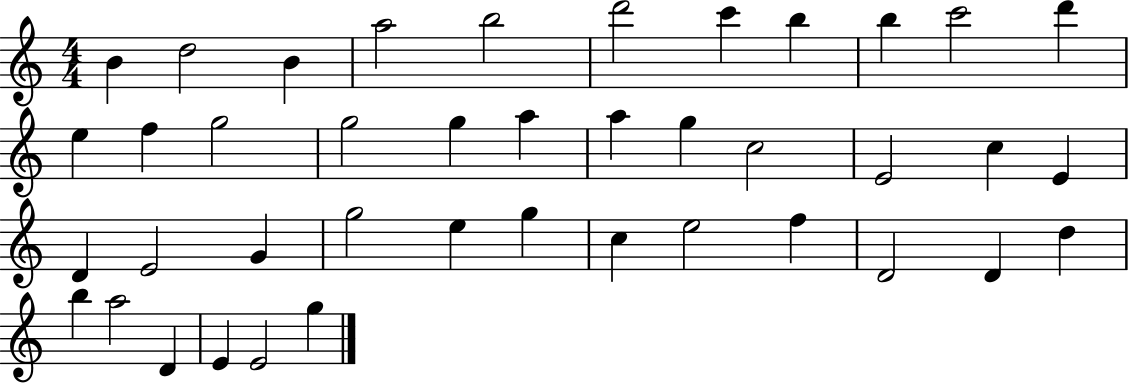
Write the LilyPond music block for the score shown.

{
  \clef treble
  \numericTimeSignature
  \time 4/4
  \key c \major
  b'4 d''2 b'4 | a''2 b''2 | d'''2 c'''4 b''4 | b''4 c'''2 d'''4 | \break e''4 f''4 g''2 | g''2 g''4 a''4 | a''4 g''4 c''2 | e'2 c''4 e'4 | \break d'4 e'2 g'4 | g''2 e''4 g''4 | c''4 e''2 f''4 | d'2 d'4 d''4 | \break b''4 a''2 d'4 | e'4 e'2 g''4 | \bar "|."
}